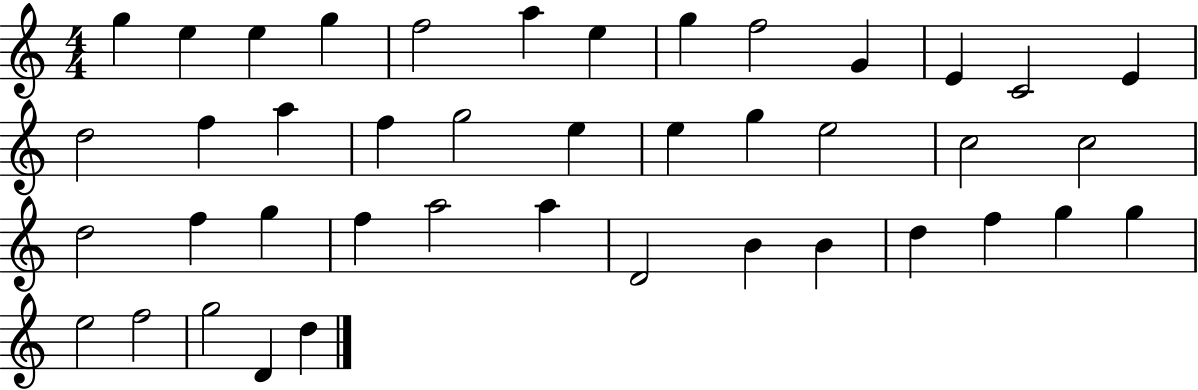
{
  \clef treble
  \numericTimeSignature
  \time 4/4
  \key c \major
  g''4 e''4 e''4 g''4 | f''2 a''4 e''4 | g''4 f''2 g'4 | e'4 c'2 e'4 | \break d''2 f''4 a''4 | f''4 g''2 e''4 | e''4 g''4 e''2 | c''2 c''2 | \break d''2 f''4 g''4 | f''4 a''2 a''4 | d'2 b'4 b'4 | d''4 f''4 g''4 g''4 | \break e''2 f''2 | g''2 d'4 d''4 | \bar "|."
}